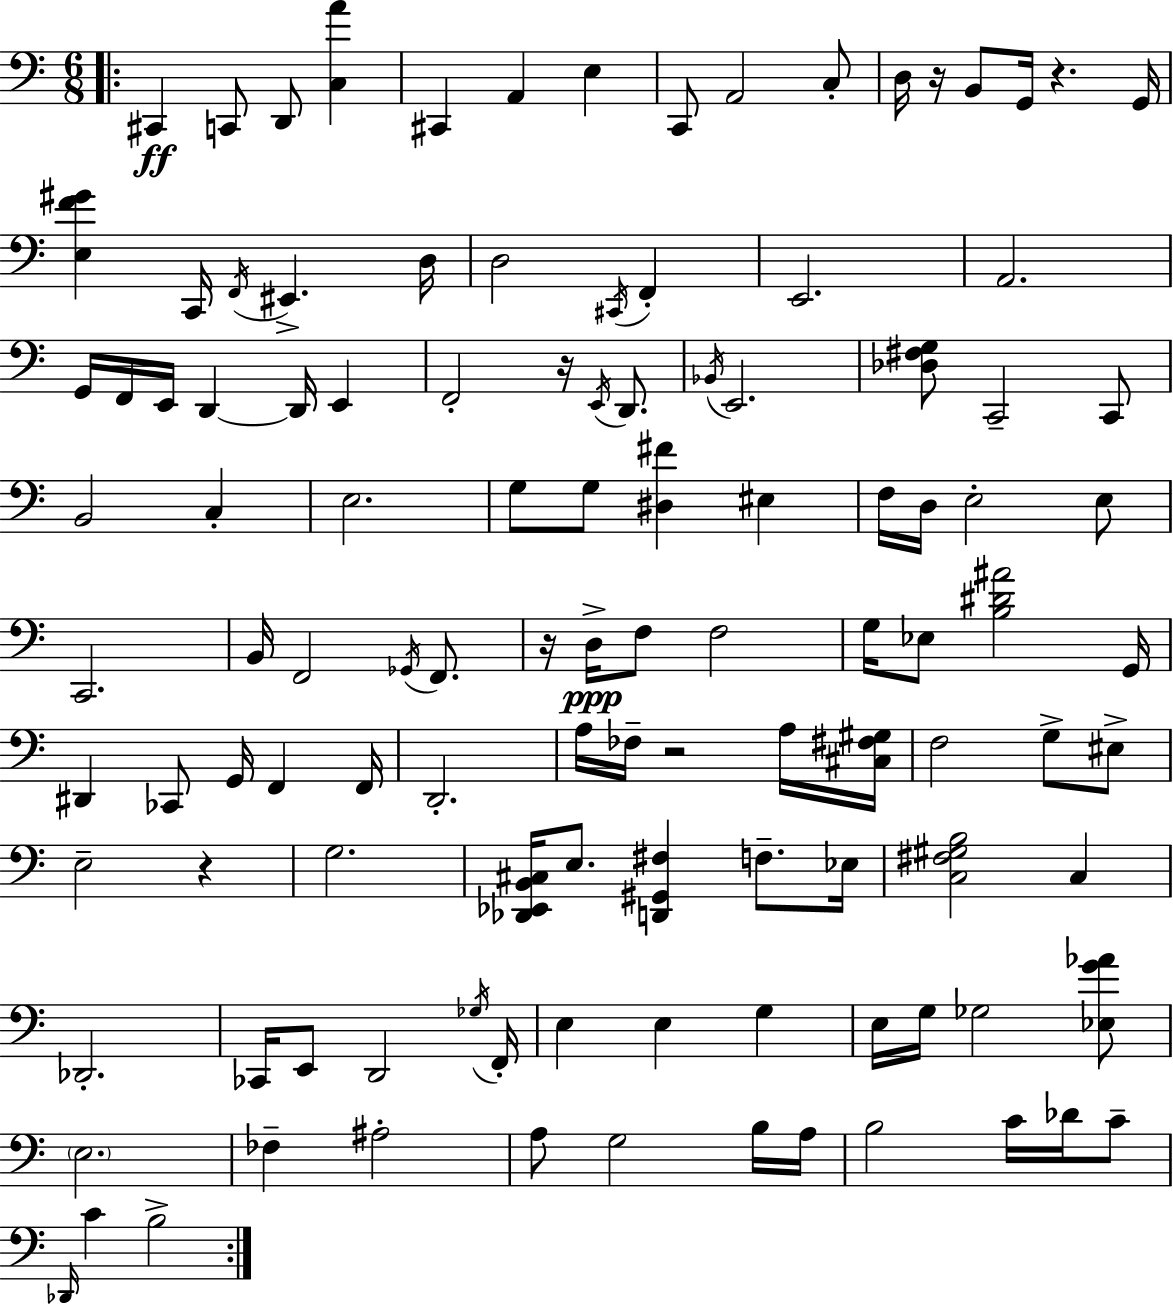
{
  \clef bass
  \numericTimeSignature
  \time 6/8
  \key a \minor
  \repeat volta 2 { \bar ".|:" cis,4\ff c,8 d,8 <c a'>4 | cis,4 a,4 e4 | c,8 a,2 c8-. | d16 r16 b,8 g,16 r4. g,16 | \break <e f' gis'>4 c,16 \acciaccatura { f,16 } eis,4.-> d16 | d2 \acciaccatura { cis,16 } f,4-. | e,2. | a,2. | \break g,16 f,16 e,16 d,4~ d,16 e,4 | f,2-. r16 \acciaccatura { e,16 } d,8. | \acciaccatura { bes,16 } e,2. | <des fis g>8 c,2-- c,8 | \break b,2 c4-. | e2. | g8 g8 <dis fis'>4 eis4 | f16 d16 e2-. e8 | \break c,2. | b,16 f,2 \acciaccatura { ges,16 } f,8. | r16 d16->\ppp f8 f2 | g16 ees8 <b dis' ais'>2 g,16 | \break dis,4 ces,8 g,16 f,4 f,16 | d,2.-. | a16 fes16-- r2 a16 <cis fis gis>16 | f2 g8-> eis8-> | \break e2-- r4 | g2. | <des, ees, b, cis>16 e8. <d, gis, fis>4 f8.-- ees16 | <c fis gis b>2 c4 | \break des,2.-. | ces,16 e,8 d,2 \acciaccatura { ges16 } f,16-. | e4 e4 g4 | e16 g16 ges2 <ees g' aes'>8 | \break \parenthesize e2. | fes4-- ais2-. | a8 g2 b16 a16 | b2 c'16 des'16 c'8-- | \break \grace { des,16 } c'4 b2-> | }
}